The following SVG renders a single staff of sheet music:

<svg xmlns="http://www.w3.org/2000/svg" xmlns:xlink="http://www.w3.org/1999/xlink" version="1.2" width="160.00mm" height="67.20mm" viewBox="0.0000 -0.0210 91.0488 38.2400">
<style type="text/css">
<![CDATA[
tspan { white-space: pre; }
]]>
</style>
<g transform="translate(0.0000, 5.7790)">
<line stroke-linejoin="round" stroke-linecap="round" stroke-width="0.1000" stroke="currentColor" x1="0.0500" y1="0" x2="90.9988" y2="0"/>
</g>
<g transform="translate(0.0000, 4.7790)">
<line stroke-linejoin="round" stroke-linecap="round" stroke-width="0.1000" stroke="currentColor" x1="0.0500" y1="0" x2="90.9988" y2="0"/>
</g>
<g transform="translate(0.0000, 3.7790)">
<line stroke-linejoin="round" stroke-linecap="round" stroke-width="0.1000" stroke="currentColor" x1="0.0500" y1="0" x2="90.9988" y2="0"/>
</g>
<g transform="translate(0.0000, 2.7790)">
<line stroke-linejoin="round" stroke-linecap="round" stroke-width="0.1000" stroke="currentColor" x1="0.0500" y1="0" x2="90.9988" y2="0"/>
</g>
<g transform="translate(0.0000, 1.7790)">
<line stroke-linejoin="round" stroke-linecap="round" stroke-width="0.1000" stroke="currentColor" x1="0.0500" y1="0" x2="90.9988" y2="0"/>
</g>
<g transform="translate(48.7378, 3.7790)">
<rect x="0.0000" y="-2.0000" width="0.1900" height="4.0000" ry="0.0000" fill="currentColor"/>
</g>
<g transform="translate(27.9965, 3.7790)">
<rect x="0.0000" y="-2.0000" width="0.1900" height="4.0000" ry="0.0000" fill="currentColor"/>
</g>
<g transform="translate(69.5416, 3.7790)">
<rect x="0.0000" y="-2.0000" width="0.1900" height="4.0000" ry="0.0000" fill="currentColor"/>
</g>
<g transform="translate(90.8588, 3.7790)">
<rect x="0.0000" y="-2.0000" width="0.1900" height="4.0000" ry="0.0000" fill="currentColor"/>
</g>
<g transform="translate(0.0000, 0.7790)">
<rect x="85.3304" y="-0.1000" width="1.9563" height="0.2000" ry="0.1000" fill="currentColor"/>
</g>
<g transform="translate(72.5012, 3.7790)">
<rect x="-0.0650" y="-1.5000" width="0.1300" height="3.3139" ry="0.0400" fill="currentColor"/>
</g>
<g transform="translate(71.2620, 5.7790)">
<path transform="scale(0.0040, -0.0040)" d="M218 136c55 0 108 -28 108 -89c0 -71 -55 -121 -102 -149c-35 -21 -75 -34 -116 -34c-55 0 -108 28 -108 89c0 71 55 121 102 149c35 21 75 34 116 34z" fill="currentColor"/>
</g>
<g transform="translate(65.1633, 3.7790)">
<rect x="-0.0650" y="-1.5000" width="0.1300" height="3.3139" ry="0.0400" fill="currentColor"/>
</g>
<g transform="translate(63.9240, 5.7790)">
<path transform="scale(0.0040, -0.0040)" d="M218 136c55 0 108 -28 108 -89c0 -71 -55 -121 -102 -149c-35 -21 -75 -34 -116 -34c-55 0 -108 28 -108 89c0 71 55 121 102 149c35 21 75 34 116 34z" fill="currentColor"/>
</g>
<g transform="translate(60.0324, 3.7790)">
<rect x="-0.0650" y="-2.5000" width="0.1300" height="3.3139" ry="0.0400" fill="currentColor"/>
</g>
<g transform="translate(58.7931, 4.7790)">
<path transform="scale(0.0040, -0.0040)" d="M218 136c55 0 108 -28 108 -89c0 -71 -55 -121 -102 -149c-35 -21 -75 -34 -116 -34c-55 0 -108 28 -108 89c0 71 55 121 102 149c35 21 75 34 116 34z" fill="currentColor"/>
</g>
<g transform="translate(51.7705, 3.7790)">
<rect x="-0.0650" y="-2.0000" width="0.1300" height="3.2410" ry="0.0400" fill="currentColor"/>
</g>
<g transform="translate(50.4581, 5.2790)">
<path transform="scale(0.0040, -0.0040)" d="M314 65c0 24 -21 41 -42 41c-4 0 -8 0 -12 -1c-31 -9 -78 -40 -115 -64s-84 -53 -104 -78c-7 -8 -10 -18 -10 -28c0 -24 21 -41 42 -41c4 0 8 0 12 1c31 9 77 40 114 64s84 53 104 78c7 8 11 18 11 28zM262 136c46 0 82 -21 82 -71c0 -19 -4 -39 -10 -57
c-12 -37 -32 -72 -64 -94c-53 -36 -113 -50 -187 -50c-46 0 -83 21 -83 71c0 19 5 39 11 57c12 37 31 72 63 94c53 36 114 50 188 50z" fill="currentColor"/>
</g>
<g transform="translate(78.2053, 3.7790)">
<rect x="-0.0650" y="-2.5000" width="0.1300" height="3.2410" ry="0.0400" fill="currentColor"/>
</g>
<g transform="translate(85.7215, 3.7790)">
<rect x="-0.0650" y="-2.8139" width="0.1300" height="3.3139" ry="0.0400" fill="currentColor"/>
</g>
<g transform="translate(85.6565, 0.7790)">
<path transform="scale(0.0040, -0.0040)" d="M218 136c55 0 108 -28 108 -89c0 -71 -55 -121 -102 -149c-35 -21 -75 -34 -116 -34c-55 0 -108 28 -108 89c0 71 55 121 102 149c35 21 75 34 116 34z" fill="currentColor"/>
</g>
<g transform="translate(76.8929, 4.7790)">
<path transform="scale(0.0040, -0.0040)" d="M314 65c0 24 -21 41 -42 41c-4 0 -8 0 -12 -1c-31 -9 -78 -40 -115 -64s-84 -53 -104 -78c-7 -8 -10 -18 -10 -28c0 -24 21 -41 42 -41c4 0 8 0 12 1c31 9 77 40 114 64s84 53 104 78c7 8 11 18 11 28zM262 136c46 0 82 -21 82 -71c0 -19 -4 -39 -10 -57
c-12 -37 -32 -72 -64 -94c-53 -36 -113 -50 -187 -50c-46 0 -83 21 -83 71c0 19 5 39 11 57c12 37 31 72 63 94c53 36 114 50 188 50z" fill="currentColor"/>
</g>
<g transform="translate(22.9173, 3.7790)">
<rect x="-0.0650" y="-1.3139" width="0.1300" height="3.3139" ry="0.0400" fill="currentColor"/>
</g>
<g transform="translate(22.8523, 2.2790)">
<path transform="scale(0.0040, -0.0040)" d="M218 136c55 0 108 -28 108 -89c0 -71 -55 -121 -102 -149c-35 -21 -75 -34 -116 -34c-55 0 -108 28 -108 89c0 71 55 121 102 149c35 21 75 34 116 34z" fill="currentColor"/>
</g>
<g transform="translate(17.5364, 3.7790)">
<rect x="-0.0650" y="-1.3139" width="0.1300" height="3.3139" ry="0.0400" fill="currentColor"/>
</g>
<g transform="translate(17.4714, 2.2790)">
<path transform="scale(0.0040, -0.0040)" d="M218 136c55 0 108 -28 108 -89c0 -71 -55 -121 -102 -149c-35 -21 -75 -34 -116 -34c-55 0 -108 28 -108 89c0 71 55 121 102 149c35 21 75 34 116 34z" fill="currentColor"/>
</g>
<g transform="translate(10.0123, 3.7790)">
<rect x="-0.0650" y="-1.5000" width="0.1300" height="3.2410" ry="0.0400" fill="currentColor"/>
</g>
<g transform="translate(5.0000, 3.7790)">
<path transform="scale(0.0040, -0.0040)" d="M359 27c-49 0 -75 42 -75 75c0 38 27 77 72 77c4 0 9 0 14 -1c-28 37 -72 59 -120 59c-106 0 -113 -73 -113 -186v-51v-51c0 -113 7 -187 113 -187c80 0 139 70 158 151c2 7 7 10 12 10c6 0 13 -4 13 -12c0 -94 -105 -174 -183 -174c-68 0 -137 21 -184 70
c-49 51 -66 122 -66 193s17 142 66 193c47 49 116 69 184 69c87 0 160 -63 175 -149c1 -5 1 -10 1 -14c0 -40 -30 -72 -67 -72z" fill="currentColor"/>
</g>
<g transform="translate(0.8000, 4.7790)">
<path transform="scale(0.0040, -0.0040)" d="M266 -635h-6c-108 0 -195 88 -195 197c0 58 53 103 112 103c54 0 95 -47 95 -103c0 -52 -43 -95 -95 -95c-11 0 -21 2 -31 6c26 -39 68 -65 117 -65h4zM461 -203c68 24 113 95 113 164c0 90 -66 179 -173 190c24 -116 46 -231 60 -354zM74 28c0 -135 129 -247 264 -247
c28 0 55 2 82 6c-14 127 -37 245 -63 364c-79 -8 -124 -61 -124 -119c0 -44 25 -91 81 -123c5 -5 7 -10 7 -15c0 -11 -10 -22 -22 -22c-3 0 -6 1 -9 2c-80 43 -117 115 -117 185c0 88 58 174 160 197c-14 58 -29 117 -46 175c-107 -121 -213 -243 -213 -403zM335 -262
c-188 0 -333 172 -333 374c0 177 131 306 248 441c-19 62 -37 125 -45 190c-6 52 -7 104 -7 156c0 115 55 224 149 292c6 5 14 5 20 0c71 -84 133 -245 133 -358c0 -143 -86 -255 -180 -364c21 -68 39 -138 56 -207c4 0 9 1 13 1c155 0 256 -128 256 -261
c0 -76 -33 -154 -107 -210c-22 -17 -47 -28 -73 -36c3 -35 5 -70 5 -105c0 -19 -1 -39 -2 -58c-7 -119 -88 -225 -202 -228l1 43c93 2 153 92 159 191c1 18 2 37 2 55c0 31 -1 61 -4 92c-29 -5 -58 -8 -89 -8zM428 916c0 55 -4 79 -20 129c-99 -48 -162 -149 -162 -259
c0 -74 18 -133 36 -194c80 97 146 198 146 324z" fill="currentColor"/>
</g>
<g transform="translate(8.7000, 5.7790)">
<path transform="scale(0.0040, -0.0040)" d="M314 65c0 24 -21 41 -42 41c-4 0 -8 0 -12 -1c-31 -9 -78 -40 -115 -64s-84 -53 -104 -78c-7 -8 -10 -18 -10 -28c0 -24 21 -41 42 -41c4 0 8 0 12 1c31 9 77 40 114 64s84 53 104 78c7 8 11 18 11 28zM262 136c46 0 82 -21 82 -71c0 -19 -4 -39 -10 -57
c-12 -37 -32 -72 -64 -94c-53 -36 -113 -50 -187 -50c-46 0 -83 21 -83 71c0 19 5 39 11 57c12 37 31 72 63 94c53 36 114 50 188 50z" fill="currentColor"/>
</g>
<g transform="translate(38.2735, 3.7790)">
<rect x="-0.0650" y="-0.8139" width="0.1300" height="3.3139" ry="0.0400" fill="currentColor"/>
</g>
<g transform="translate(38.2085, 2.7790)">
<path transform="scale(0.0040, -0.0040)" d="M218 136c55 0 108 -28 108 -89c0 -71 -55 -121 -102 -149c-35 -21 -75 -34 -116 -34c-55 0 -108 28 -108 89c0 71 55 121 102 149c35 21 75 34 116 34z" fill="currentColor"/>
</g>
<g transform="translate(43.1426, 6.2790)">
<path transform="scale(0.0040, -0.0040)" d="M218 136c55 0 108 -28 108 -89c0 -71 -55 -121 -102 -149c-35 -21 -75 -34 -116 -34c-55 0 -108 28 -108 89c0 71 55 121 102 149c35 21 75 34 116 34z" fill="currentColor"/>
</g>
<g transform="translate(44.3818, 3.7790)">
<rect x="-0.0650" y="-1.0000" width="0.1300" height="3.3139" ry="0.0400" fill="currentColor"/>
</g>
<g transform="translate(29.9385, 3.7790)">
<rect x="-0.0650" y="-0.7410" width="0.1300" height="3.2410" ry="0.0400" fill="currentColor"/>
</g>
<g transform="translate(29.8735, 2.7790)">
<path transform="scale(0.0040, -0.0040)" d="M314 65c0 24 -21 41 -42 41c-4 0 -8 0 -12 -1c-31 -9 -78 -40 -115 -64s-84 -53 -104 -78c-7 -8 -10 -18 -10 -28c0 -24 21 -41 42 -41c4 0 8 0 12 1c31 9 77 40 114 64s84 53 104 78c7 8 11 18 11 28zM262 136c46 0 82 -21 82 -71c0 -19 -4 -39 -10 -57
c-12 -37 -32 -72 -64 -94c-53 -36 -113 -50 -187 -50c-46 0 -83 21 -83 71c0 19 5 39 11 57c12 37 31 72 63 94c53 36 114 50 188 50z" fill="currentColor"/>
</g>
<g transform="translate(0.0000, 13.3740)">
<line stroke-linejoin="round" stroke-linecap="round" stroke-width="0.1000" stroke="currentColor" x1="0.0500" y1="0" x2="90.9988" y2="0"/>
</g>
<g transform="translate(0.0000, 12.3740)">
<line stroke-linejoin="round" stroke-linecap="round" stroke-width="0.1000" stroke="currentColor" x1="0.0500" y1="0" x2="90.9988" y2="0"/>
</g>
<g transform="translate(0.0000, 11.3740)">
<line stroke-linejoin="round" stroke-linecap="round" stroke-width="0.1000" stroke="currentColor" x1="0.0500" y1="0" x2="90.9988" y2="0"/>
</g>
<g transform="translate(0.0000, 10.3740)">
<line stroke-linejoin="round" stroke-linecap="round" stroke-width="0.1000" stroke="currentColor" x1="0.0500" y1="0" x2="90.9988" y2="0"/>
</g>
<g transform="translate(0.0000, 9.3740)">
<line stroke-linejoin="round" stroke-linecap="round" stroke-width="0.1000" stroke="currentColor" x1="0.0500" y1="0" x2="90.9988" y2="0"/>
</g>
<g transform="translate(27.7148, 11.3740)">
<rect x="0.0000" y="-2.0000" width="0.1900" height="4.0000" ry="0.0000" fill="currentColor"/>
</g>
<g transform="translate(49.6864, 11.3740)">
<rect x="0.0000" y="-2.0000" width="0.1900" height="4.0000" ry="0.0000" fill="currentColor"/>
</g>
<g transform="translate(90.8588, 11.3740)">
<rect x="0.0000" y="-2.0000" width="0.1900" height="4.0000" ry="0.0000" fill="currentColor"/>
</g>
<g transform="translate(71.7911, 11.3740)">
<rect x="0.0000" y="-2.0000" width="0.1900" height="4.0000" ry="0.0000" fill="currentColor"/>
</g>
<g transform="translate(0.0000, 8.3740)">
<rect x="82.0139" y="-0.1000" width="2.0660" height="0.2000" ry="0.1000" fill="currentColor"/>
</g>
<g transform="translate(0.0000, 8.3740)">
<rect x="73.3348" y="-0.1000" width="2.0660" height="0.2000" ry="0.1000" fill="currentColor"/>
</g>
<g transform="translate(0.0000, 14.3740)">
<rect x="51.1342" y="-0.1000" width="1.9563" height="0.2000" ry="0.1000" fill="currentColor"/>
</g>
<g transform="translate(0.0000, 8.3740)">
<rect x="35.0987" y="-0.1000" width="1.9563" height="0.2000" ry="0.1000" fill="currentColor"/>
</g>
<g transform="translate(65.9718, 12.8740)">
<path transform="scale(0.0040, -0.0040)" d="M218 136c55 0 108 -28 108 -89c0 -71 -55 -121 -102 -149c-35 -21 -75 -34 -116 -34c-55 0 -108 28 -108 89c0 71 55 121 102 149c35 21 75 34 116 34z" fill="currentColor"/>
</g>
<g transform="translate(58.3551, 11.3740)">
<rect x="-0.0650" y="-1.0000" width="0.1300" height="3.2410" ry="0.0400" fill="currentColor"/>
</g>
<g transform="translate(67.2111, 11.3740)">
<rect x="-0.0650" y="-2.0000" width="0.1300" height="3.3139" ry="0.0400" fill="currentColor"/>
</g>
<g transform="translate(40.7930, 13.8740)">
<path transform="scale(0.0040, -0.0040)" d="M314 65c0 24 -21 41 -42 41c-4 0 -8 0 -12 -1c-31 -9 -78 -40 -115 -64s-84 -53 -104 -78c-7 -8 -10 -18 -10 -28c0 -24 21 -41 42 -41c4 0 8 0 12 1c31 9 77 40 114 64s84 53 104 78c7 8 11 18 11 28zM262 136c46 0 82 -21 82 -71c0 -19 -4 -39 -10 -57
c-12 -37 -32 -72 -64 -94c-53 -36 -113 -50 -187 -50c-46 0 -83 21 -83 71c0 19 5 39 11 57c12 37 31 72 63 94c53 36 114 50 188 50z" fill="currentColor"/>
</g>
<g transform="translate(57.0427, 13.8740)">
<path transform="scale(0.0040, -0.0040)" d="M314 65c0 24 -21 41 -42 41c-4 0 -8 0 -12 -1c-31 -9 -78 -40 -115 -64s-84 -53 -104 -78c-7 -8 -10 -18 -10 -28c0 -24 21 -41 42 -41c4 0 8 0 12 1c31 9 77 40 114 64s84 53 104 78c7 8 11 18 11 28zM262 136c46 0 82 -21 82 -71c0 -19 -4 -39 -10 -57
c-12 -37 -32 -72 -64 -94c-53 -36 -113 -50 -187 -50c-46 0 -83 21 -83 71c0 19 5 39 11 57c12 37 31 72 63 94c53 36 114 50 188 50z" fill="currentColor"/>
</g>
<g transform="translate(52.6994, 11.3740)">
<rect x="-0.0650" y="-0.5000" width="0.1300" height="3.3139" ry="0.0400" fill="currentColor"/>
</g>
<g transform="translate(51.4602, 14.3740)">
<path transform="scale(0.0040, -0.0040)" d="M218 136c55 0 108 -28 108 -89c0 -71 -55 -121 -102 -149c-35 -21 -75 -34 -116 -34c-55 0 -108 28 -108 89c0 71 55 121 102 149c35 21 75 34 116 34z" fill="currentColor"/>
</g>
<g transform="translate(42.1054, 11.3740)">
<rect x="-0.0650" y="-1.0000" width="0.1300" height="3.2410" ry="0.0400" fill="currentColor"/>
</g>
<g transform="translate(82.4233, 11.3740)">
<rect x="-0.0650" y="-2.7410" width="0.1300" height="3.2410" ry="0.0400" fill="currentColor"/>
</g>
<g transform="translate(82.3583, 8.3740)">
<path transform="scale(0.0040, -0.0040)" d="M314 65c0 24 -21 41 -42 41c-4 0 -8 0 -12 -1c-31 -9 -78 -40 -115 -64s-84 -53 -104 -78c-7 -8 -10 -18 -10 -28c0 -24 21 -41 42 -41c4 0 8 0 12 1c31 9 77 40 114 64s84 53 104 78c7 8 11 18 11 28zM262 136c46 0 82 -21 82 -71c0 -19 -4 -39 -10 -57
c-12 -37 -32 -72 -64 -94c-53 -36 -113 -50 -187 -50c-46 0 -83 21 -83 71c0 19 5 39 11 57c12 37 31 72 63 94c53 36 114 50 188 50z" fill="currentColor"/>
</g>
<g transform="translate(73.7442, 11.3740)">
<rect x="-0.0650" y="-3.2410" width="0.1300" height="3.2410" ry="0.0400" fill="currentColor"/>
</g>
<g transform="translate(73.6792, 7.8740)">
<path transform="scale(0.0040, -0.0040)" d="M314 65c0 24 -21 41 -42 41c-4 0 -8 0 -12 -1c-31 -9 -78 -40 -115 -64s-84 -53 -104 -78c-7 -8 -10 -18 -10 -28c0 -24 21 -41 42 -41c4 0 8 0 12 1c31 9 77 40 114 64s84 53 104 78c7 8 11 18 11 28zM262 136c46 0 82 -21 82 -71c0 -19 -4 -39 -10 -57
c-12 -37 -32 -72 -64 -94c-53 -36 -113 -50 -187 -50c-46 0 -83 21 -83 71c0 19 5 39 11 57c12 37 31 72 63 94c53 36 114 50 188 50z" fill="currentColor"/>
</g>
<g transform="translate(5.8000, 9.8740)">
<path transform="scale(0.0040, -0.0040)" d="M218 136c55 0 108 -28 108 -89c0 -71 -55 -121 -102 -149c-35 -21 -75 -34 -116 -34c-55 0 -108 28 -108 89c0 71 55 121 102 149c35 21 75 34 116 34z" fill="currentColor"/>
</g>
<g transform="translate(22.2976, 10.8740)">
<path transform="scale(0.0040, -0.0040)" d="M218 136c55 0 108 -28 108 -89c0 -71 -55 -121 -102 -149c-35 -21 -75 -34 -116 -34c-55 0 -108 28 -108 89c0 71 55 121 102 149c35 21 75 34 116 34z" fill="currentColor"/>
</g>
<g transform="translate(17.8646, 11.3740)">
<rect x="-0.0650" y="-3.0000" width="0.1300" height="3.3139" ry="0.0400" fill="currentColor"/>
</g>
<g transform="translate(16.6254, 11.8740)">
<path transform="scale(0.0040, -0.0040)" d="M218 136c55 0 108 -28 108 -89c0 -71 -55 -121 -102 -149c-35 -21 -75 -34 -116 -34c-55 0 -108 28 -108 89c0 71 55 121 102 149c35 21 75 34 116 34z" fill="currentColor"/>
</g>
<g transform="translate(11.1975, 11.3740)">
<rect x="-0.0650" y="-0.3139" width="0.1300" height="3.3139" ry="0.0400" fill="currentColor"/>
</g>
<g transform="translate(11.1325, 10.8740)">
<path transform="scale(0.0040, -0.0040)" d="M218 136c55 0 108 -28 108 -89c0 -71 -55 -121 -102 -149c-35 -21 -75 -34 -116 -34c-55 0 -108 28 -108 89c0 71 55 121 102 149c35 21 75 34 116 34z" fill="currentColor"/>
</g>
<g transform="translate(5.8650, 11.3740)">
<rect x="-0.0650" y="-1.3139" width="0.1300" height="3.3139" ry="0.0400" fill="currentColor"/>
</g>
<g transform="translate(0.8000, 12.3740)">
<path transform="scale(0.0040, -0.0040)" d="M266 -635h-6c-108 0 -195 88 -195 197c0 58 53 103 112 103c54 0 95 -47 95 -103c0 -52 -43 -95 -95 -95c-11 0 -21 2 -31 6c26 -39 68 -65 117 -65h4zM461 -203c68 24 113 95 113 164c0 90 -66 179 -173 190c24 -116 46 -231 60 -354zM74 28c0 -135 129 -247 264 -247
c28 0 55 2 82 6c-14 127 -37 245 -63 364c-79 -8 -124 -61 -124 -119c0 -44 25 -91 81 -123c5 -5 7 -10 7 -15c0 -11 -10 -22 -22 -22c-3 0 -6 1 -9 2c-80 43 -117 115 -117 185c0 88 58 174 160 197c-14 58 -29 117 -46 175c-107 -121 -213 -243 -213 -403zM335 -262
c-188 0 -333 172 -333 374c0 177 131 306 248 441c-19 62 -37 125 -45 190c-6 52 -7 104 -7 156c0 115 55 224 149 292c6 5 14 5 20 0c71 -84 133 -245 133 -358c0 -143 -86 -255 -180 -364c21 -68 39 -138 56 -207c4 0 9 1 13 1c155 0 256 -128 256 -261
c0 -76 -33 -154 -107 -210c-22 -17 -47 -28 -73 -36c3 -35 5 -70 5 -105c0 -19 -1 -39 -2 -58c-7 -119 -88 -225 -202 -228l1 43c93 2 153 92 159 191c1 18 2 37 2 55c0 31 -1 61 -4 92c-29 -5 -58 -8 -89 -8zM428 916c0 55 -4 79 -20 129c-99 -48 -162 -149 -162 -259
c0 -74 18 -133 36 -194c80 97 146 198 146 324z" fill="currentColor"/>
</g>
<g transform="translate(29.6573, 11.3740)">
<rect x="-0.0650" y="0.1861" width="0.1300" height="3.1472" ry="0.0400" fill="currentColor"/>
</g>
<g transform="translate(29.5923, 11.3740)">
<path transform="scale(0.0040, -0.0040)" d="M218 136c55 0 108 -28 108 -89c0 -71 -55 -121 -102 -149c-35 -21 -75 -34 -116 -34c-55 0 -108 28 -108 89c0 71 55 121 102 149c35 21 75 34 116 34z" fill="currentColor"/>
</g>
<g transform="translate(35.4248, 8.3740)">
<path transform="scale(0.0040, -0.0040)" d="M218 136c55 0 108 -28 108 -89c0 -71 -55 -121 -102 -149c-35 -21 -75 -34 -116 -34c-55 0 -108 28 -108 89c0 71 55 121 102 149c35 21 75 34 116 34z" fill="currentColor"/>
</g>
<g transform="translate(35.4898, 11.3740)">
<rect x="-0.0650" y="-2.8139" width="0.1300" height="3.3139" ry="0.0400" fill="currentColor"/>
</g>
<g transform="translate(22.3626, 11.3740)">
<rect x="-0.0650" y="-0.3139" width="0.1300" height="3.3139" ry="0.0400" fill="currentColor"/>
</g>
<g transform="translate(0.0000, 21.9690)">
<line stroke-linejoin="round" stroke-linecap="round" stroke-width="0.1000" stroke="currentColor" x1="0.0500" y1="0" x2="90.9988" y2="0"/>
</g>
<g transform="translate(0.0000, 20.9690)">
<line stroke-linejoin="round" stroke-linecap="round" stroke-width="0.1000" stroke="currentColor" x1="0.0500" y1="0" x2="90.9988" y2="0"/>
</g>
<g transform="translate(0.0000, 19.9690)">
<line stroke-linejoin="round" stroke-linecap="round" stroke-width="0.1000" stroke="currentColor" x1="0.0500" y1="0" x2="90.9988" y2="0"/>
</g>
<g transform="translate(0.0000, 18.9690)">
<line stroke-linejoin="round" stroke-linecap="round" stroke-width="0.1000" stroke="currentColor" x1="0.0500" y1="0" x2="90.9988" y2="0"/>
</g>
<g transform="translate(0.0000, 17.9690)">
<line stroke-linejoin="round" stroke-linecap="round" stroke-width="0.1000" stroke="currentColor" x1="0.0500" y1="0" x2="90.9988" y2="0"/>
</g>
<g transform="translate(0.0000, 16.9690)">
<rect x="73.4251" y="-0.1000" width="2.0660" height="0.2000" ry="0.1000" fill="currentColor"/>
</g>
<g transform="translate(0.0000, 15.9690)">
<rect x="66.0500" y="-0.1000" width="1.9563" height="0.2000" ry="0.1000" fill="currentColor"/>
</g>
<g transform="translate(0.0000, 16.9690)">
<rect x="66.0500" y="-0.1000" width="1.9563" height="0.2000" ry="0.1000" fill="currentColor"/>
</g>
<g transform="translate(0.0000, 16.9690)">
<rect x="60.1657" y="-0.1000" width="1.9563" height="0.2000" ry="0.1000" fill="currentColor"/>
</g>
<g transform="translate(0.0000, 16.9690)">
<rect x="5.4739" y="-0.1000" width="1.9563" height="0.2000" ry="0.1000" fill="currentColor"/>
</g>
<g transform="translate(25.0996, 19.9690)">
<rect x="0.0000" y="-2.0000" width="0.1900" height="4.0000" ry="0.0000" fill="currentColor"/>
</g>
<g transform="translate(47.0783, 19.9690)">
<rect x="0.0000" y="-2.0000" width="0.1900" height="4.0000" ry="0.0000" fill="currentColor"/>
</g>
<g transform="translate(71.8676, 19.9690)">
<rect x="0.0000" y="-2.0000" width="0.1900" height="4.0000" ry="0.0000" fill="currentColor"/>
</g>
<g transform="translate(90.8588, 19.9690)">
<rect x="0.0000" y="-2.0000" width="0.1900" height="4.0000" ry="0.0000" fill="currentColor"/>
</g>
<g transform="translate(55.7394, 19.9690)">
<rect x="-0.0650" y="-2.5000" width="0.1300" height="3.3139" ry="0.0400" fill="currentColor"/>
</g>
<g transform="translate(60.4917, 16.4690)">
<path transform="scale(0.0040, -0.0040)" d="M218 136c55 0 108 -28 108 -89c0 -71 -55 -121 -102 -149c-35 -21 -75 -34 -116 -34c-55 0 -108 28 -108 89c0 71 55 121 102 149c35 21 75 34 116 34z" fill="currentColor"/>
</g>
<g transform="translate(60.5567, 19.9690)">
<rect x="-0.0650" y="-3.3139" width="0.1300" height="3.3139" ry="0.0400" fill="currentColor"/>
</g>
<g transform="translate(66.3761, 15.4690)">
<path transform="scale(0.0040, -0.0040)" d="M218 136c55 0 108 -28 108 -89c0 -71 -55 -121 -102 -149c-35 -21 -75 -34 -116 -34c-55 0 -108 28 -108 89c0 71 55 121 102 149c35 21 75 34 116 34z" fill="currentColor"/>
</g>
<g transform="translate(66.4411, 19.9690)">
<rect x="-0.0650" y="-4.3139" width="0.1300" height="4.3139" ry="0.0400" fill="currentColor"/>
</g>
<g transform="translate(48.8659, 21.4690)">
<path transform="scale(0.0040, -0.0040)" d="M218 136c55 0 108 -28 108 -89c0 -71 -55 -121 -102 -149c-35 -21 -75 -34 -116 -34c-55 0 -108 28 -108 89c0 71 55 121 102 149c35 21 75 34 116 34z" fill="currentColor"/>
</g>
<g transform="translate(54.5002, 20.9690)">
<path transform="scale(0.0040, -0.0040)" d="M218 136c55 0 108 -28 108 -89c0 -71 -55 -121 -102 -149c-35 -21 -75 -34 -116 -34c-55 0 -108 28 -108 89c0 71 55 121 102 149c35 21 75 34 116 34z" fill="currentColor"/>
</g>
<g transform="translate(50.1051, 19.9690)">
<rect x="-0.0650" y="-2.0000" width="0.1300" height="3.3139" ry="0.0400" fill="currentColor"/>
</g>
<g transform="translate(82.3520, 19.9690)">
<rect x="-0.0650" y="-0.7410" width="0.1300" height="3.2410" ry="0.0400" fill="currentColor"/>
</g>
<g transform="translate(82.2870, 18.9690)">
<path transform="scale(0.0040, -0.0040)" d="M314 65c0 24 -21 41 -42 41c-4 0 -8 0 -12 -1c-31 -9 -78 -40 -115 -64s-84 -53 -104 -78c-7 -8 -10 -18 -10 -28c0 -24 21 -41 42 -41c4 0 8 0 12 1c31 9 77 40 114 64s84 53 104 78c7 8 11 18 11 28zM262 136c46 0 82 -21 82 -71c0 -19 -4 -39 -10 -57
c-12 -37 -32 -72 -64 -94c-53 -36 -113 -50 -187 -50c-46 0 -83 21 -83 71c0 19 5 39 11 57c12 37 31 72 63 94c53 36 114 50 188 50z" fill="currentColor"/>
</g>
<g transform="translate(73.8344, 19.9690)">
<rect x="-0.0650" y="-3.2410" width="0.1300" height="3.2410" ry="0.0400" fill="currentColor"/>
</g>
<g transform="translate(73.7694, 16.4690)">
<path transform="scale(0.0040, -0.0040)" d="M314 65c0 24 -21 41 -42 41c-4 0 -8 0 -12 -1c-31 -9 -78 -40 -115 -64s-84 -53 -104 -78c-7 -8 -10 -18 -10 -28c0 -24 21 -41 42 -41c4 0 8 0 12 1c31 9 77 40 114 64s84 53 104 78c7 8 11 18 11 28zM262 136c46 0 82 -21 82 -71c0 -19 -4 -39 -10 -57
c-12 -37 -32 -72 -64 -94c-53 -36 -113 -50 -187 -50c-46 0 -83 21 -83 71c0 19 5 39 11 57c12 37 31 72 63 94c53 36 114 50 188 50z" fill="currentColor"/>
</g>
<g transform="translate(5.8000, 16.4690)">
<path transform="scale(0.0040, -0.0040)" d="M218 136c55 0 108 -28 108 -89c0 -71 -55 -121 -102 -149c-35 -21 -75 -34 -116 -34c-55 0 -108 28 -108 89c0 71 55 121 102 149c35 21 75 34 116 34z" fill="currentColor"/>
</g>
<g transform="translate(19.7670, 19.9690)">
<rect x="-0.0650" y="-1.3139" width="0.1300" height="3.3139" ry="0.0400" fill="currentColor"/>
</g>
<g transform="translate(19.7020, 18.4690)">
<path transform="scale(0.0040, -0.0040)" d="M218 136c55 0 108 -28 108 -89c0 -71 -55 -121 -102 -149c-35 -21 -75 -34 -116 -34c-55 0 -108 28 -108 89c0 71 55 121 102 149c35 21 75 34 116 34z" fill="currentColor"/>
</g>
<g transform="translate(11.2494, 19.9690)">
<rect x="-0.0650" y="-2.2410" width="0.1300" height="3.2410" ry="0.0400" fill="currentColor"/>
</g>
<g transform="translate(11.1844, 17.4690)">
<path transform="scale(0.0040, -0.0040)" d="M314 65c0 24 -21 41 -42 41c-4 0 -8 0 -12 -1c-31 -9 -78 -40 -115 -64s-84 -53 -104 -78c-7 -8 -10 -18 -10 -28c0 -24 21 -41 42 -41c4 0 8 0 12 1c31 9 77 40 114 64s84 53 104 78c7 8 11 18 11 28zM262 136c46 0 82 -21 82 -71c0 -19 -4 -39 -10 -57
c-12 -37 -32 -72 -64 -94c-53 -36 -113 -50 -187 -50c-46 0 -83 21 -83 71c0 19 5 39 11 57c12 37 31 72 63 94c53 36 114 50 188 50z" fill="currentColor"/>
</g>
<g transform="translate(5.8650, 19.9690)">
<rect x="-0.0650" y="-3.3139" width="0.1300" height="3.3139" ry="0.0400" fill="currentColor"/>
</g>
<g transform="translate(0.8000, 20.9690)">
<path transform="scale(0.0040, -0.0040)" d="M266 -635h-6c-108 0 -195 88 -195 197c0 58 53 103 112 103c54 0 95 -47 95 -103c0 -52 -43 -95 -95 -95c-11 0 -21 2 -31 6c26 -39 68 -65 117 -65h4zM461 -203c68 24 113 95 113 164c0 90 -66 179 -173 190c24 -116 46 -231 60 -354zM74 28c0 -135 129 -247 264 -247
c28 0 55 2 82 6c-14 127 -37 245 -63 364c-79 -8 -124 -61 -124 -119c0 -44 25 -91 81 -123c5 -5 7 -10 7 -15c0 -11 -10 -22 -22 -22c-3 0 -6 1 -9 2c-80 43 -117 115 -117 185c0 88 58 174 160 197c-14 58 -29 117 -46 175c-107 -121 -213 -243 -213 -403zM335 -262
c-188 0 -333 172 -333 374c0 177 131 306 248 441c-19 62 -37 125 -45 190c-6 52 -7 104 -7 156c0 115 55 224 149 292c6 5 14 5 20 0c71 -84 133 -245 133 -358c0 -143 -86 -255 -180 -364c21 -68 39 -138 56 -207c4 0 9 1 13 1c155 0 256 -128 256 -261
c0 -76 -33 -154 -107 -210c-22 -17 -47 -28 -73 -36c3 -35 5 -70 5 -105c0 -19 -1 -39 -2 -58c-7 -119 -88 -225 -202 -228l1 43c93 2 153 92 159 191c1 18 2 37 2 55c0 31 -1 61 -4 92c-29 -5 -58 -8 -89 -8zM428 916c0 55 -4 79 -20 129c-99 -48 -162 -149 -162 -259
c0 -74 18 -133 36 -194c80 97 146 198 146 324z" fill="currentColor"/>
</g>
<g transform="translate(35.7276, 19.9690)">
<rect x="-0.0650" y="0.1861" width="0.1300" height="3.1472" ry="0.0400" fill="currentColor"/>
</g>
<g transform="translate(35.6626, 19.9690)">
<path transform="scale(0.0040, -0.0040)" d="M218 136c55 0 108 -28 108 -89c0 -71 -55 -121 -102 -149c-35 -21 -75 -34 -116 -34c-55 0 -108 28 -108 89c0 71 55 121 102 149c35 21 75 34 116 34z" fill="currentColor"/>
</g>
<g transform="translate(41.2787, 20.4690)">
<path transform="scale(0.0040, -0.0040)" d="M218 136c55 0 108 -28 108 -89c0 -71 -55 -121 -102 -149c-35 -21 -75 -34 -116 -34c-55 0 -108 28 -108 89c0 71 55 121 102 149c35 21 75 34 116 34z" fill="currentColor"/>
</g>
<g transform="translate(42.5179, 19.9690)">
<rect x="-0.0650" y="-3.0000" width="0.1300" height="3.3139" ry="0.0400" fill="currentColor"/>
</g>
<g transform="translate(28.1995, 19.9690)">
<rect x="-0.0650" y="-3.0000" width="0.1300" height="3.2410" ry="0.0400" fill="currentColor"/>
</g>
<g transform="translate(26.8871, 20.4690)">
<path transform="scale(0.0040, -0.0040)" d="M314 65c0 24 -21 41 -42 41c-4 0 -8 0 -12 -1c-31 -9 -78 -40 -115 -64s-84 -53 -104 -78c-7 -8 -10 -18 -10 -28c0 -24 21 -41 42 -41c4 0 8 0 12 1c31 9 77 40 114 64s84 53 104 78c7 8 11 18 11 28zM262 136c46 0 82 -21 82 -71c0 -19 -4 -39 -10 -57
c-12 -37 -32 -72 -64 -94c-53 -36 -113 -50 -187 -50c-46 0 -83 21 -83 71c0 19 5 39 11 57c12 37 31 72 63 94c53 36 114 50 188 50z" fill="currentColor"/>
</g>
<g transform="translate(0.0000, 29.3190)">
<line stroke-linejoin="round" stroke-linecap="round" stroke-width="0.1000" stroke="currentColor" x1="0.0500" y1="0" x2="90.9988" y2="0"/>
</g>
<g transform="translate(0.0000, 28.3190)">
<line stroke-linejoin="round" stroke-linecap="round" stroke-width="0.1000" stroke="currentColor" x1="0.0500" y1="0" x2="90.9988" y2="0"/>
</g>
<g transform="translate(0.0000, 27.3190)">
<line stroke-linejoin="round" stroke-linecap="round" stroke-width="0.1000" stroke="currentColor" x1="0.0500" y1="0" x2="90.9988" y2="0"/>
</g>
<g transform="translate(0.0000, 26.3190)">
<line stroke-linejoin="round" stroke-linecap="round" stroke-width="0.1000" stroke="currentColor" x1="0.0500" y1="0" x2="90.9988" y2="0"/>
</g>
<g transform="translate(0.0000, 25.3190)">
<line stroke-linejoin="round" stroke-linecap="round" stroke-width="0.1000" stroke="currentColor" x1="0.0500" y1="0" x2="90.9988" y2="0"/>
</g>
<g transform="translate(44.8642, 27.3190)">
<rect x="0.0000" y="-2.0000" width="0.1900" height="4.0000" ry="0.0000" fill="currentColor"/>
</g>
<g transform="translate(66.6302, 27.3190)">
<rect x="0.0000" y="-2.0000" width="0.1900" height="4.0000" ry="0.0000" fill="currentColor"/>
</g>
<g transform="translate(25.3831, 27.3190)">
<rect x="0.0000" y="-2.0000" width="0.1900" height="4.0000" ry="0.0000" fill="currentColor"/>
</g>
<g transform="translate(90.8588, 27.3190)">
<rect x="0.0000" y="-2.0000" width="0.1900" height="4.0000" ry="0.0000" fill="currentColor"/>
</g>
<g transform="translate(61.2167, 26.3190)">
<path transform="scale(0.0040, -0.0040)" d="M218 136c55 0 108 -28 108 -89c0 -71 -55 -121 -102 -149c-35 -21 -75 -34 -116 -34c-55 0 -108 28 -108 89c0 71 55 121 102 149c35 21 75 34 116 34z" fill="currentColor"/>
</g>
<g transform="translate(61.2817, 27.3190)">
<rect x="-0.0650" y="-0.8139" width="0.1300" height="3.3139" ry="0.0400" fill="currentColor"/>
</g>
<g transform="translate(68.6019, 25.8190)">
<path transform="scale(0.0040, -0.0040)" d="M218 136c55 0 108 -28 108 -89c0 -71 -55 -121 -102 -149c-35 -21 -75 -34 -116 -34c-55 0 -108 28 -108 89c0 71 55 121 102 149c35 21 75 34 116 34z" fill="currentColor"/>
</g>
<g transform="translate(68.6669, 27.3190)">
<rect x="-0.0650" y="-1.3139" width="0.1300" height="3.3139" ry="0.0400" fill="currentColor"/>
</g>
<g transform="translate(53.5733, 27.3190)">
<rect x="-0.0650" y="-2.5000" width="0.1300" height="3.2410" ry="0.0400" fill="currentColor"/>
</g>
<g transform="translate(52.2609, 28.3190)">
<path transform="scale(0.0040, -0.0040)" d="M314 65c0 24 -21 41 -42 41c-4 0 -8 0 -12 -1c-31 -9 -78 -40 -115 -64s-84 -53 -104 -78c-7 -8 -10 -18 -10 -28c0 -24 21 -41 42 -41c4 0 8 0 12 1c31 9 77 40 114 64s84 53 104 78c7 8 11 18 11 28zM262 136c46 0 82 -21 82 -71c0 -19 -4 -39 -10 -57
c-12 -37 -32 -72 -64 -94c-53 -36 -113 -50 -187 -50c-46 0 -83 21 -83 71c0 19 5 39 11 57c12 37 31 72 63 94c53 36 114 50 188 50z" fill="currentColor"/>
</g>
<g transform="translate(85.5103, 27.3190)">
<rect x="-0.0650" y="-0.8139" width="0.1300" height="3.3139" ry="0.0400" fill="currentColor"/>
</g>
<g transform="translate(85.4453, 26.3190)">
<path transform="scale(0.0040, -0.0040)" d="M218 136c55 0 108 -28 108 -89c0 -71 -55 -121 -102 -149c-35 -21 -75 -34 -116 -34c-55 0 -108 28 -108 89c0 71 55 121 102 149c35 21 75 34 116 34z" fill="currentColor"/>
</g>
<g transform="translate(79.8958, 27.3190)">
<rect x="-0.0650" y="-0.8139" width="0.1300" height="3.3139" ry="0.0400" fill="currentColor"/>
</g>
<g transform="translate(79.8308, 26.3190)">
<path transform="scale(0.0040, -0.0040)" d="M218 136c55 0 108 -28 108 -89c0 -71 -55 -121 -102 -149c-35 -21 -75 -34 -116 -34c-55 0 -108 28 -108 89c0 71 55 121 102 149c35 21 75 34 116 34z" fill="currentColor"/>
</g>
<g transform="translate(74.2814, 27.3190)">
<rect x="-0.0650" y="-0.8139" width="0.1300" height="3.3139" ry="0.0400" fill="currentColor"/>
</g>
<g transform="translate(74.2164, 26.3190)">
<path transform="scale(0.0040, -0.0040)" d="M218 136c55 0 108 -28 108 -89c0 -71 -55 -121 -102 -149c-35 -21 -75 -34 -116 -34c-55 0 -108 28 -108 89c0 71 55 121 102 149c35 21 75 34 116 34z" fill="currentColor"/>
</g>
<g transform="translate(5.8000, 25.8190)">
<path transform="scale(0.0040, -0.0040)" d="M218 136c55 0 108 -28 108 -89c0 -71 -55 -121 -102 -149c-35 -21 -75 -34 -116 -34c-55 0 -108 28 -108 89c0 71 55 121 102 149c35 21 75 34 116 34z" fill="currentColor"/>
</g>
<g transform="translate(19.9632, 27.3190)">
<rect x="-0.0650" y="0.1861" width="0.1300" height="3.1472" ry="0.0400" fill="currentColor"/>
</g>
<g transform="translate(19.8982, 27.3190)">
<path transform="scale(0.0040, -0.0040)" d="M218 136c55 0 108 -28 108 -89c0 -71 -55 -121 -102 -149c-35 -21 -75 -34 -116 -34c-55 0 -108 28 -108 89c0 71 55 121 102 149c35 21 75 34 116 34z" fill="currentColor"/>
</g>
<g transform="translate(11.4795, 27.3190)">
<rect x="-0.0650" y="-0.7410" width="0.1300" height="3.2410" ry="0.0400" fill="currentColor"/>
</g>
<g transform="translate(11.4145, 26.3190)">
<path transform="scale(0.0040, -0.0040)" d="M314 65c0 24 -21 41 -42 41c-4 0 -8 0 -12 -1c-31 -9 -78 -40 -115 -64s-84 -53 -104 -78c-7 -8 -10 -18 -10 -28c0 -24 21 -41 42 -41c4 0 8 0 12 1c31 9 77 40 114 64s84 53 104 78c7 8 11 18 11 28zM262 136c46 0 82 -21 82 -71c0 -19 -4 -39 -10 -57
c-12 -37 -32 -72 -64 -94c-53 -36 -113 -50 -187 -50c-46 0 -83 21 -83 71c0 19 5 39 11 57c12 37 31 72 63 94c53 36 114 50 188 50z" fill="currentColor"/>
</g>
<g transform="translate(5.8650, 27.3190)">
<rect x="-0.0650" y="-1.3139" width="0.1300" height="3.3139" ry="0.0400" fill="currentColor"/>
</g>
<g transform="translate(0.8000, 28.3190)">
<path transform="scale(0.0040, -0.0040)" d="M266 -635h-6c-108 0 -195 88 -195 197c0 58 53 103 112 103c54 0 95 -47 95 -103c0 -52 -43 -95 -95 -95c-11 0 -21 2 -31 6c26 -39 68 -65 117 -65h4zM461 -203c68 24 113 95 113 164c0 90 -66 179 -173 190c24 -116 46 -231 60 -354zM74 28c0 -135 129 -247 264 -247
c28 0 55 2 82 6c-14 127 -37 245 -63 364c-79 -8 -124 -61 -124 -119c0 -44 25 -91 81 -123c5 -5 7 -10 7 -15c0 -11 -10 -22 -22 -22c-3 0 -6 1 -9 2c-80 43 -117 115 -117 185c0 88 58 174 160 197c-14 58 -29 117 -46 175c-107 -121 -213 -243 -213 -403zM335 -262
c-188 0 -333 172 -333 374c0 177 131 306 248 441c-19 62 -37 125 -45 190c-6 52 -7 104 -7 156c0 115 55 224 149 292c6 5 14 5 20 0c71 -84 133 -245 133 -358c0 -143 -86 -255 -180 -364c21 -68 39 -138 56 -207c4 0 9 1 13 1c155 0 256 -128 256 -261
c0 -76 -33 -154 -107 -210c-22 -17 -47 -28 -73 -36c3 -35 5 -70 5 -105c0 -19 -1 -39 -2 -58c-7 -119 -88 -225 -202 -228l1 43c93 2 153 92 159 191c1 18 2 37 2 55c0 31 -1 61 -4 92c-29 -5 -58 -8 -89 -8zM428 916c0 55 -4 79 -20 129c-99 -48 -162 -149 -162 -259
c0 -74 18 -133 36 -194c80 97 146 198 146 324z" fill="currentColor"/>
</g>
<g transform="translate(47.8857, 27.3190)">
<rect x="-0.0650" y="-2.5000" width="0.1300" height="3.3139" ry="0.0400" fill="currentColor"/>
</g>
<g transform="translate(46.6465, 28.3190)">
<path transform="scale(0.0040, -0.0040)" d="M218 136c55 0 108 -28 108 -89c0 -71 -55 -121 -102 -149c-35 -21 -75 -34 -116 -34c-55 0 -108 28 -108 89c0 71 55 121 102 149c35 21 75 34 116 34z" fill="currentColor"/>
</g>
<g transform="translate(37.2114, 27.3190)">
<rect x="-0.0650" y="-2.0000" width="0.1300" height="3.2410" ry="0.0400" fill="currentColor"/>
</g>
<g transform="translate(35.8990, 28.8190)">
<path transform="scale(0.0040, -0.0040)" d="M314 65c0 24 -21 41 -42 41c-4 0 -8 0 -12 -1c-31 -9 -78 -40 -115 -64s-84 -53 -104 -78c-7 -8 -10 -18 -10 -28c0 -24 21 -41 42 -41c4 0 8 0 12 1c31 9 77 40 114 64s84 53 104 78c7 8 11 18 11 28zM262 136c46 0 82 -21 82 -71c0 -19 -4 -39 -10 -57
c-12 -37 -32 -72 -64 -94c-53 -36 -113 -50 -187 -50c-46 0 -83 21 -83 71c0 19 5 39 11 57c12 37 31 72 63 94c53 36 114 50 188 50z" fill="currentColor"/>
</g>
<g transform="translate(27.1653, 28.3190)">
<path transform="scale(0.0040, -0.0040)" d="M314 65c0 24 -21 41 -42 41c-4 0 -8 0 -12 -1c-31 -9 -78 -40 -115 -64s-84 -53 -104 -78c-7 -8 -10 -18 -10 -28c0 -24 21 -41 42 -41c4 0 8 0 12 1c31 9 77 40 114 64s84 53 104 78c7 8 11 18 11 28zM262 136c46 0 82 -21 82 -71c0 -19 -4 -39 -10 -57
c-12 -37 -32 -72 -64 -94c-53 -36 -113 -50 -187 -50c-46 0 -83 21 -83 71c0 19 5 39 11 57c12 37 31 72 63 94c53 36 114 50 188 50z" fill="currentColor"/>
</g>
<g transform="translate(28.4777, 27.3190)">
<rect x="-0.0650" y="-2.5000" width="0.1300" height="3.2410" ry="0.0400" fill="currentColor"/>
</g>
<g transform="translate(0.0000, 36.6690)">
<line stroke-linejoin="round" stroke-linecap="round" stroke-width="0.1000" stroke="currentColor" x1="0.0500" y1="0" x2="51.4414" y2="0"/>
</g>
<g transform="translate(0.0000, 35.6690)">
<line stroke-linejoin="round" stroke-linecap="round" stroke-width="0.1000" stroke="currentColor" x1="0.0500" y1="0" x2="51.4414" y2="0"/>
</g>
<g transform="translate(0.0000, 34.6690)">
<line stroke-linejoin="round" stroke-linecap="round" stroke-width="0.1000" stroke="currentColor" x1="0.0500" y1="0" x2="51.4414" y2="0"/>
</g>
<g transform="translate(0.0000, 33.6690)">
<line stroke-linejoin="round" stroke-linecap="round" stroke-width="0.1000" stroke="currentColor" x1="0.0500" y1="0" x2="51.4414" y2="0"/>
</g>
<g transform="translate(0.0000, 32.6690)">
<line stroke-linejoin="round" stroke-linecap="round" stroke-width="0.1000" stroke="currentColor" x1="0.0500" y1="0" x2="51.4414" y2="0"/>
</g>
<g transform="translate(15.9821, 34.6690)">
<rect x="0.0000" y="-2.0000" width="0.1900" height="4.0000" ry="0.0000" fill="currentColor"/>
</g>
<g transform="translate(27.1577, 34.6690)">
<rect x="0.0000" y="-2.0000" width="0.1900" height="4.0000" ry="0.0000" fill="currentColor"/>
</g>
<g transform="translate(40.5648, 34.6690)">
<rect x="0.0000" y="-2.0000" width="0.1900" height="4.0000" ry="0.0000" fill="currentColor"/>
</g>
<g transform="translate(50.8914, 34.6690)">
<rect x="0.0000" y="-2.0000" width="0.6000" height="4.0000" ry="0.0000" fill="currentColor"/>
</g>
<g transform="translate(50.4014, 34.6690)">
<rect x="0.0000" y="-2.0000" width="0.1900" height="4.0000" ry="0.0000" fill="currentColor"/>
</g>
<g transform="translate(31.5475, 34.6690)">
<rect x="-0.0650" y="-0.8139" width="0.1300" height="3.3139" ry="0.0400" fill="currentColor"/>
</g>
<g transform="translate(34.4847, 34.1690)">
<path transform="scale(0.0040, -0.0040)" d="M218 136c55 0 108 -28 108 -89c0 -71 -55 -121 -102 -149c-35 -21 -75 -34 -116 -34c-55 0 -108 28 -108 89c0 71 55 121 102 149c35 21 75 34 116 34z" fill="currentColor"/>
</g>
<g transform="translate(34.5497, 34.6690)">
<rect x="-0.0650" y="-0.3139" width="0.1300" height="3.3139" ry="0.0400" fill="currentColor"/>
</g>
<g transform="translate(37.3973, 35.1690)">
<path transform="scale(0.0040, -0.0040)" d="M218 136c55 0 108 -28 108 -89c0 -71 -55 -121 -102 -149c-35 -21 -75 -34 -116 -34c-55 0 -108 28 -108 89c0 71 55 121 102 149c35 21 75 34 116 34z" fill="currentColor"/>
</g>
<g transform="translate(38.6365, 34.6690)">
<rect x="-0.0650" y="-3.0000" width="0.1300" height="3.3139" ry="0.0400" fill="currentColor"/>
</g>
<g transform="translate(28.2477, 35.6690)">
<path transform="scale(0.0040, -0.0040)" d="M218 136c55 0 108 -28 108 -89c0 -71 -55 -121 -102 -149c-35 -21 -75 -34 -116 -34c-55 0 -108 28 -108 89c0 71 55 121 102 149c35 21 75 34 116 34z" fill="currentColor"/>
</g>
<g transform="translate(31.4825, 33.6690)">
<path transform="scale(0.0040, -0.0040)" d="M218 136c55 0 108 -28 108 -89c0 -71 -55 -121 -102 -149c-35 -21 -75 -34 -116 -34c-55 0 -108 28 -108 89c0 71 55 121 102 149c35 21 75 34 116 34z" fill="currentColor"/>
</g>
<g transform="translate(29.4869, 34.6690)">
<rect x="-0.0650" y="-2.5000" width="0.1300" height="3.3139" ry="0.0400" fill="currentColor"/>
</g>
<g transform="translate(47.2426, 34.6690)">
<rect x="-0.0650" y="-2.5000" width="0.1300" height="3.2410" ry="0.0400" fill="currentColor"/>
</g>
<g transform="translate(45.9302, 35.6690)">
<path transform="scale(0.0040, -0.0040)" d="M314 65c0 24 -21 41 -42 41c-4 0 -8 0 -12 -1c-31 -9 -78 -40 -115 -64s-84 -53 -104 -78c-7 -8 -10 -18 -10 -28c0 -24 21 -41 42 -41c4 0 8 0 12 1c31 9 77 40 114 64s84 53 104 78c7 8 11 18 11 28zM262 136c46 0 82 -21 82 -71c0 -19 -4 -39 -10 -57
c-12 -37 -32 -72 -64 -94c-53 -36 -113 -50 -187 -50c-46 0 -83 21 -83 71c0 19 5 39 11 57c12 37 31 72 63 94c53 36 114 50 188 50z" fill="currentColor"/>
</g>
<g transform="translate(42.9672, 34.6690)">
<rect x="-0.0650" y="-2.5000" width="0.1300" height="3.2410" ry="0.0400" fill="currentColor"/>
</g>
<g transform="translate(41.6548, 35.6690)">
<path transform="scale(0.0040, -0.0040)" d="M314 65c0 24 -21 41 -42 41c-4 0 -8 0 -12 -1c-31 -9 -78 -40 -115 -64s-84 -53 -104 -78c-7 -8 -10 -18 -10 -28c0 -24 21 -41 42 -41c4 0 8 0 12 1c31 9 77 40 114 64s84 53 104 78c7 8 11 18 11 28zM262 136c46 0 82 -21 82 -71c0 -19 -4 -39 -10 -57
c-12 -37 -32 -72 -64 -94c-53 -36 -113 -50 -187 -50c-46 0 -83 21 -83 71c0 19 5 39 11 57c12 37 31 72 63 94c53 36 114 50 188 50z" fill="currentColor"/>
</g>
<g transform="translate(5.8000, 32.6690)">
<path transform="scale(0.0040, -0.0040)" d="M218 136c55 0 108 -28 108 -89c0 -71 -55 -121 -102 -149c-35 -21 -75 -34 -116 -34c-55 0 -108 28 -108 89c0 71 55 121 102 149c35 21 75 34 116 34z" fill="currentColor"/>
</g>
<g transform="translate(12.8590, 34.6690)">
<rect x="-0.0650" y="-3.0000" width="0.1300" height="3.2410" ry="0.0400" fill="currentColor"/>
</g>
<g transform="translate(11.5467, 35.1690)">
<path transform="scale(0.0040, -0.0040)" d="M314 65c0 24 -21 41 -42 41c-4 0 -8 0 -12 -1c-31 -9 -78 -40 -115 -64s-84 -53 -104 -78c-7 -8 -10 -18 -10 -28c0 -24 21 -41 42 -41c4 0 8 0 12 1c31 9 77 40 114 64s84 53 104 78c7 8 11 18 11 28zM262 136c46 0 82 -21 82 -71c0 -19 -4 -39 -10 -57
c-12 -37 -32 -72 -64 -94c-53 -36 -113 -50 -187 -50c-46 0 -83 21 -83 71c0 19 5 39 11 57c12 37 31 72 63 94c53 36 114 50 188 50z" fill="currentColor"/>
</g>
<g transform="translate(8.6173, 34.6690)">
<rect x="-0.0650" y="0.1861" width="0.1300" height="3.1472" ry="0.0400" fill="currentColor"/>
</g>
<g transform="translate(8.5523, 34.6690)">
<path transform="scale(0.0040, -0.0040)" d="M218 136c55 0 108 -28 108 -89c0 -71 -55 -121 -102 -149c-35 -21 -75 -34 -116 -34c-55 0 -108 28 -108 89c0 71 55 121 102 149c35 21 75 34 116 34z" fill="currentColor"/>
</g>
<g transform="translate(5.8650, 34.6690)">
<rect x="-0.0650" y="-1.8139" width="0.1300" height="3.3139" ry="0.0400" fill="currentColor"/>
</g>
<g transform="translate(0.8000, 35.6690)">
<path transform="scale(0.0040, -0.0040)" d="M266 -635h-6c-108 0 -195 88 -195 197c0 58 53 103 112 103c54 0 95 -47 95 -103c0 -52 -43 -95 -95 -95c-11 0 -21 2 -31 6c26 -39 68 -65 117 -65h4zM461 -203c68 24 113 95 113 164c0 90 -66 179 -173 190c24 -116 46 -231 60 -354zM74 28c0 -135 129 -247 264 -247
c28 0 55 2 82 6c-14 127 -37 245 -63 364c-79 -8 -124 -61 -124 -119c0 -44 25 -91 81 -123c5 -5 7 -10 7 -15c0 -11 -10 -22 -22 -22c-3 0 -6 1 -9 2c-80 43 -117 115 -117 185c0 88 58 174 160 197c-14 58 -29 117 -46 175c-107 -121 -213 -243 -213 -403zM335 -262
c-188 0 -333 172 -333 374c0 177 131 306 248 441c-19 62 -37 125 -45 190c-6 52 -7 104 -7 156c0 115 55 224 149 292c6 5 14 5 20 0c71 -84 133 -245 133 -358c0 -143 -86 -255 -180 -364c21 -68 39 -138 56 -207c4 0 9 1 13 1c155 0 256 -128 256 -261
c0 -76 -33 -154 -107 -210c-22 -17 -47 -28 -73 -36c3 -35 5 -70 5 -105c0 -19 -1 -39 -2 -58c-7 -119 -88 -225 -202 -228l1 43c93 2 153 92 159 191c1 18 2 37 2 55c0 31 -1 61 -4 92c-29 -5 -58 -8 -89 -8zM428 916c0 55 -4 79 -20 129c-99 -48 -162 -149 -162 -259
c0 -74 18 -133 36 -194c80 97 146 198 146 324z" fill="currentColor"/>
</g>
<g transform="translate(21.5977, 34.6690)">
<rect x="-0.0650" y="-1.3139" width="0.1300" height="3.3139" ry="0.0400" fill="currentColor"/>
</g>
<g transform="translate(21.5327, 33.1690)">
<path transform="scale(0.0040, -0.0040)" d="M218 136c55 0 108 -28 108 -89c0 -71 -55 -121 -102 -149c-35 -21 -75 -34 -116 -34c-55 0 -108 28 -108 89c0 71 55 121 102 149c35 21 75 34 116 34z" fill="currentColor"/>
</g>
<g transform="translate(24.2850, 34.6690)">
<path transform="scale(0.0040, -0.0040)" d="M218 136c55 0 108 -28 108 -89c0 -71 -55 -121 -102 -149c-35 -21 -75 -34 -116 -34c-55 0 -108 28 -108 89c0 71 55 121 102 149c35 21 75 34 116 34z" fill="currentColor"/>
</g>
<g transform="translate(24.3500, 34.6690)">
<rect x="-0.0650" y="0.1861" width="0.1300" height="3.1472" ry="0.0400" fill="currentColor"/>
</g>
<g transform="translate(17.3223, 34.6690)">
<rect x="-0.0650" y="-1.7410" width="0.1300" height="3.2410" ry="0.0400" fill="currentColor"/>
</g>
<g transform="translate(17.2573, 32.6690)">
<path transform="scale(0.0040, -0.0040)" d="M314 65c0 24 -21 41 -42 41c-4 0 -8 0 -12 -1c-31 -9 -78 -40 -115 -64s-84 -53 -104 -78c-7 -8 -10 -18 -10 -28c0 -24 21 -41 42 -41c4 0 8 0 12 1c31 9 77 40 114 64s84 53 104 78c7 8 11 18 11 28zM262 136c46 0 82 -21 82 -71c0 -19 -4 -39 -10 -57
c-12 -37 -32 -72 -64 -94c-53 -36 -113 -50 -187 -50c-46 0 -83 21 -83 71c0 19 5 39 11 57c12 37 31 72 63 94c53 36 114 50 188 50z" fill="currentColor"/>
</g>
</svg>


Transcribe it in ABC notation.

X:1
T:
M:C
L:1/8
K:C
E4 e2 e2 | d4 d2 D2 | F4 G2 E2 | E2 G4 a2 |
e2 c2 A2 c2 | B2 a2 D4 | C2 D4 F2 | b4 a4 |
b2 g4 e2 | A4 B2 A2 | F2 G2 b2 d'2 | b4 d4 |
e2 d4 B2 | G4 F4 | G2 G4 d2 | e2 d2 d2 d2 |
f2 B2 A4 | f4 e2 B2 | G2 d2 c2 A2 | G4 G4 |]